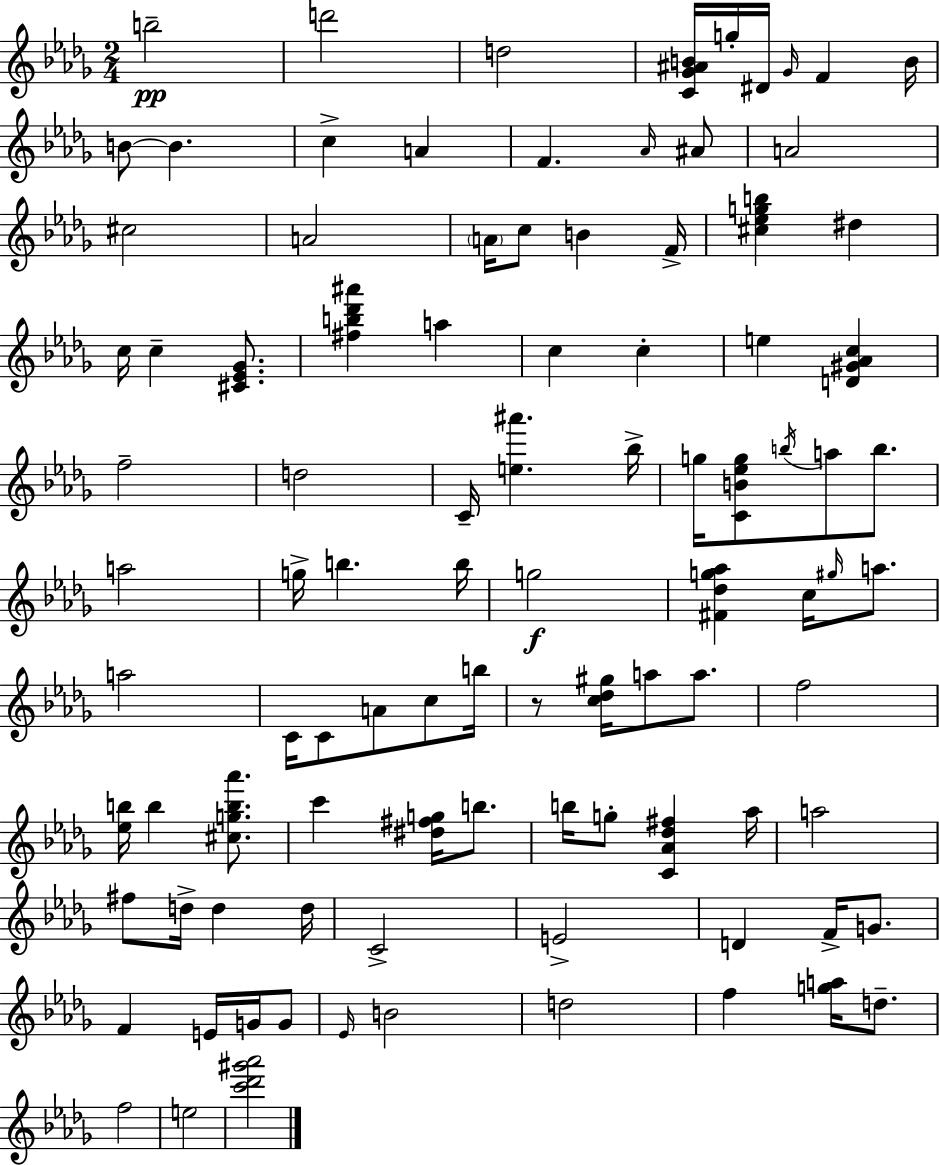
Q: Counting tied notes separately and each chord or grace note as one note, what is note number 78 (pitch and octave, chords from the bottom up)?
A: D5